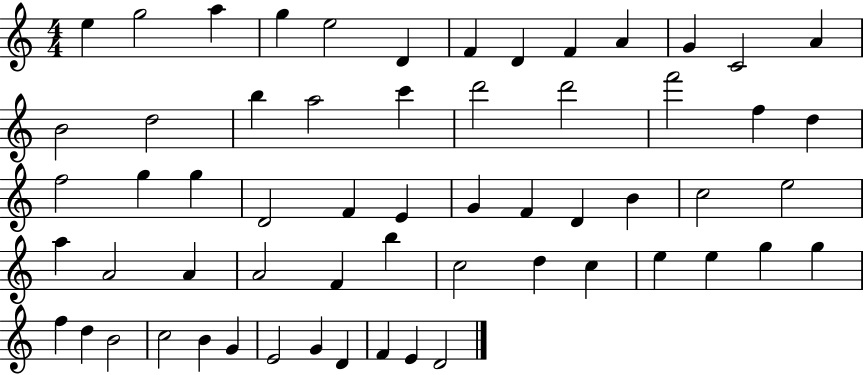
E5/q G5/h A5/q G5/q E5/h D4/q F4/q D4/q F4/q A4/q G4/q C4/h A4/q B4/h D5/h B5/q A5/h C6/q D6/h D6/h F6/h F5/q D5/q F5/h G5/q G5/q D4/h F4/q E4/q G4/q F4/q D4/q B4/q C5/h E5/h A5/q A4/h A4/q A4/h F4/q B5/q C5/h D5/q C5/q E5/q E5/q G5/q G5/q F5/q D5/q B4/h C5/h B4/q G4/q E4/h G4/q D4/q F4/q E4/q D4/h